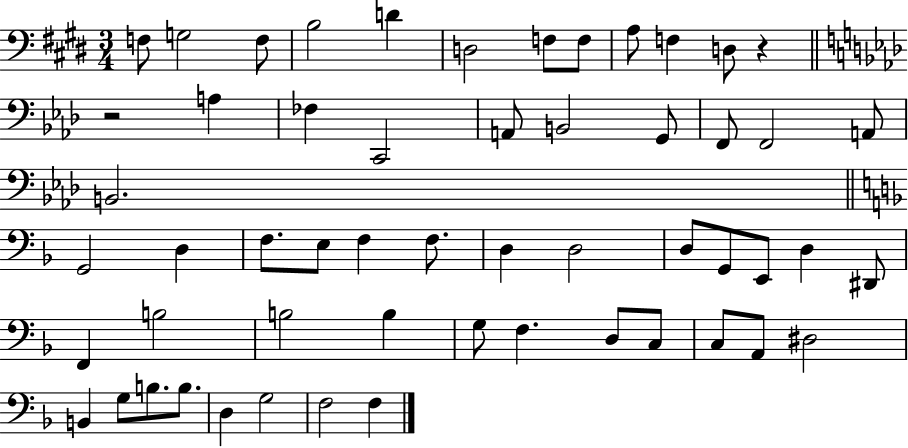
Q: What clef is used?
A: bass